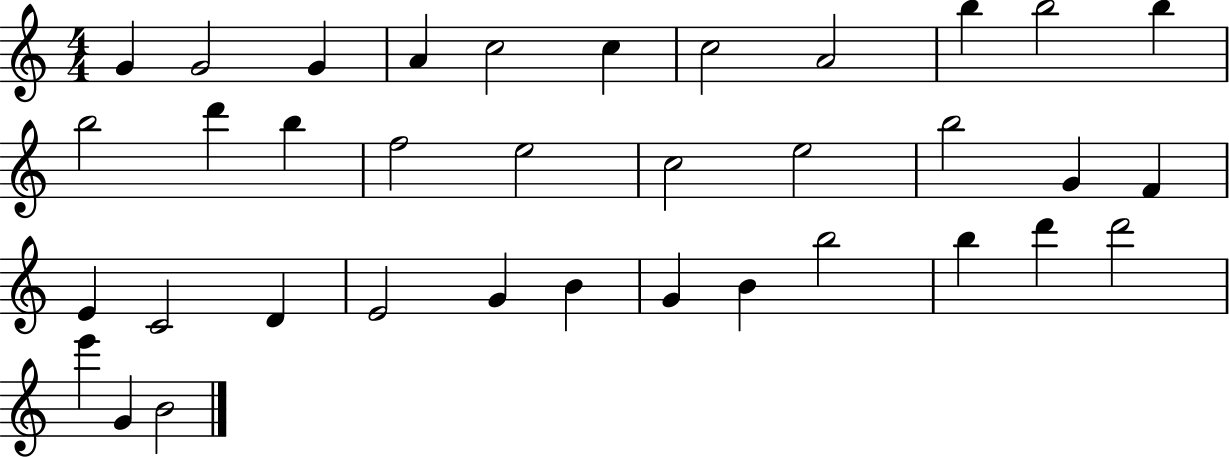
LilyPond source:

{
  \clef treble
  \numericTimeSignature
  \time 4/4
  \key c \major
  g'4 g'2 g'4 | a'4 c''2 c''4 | c''2 a'2 | b''4 b''2 b''4 | \break b''2 d'''4 b''4 | f''2 e''2 | c''2 e''2 | b''2 g'4 f'4 | \break e'4 c'2 d'4 | e'2 g'4 b'4 | g'4 b'4 b''2 | b''4 d'''4 d'''2 | \break e'''4 g'4 b'2 | \bar "|."
}